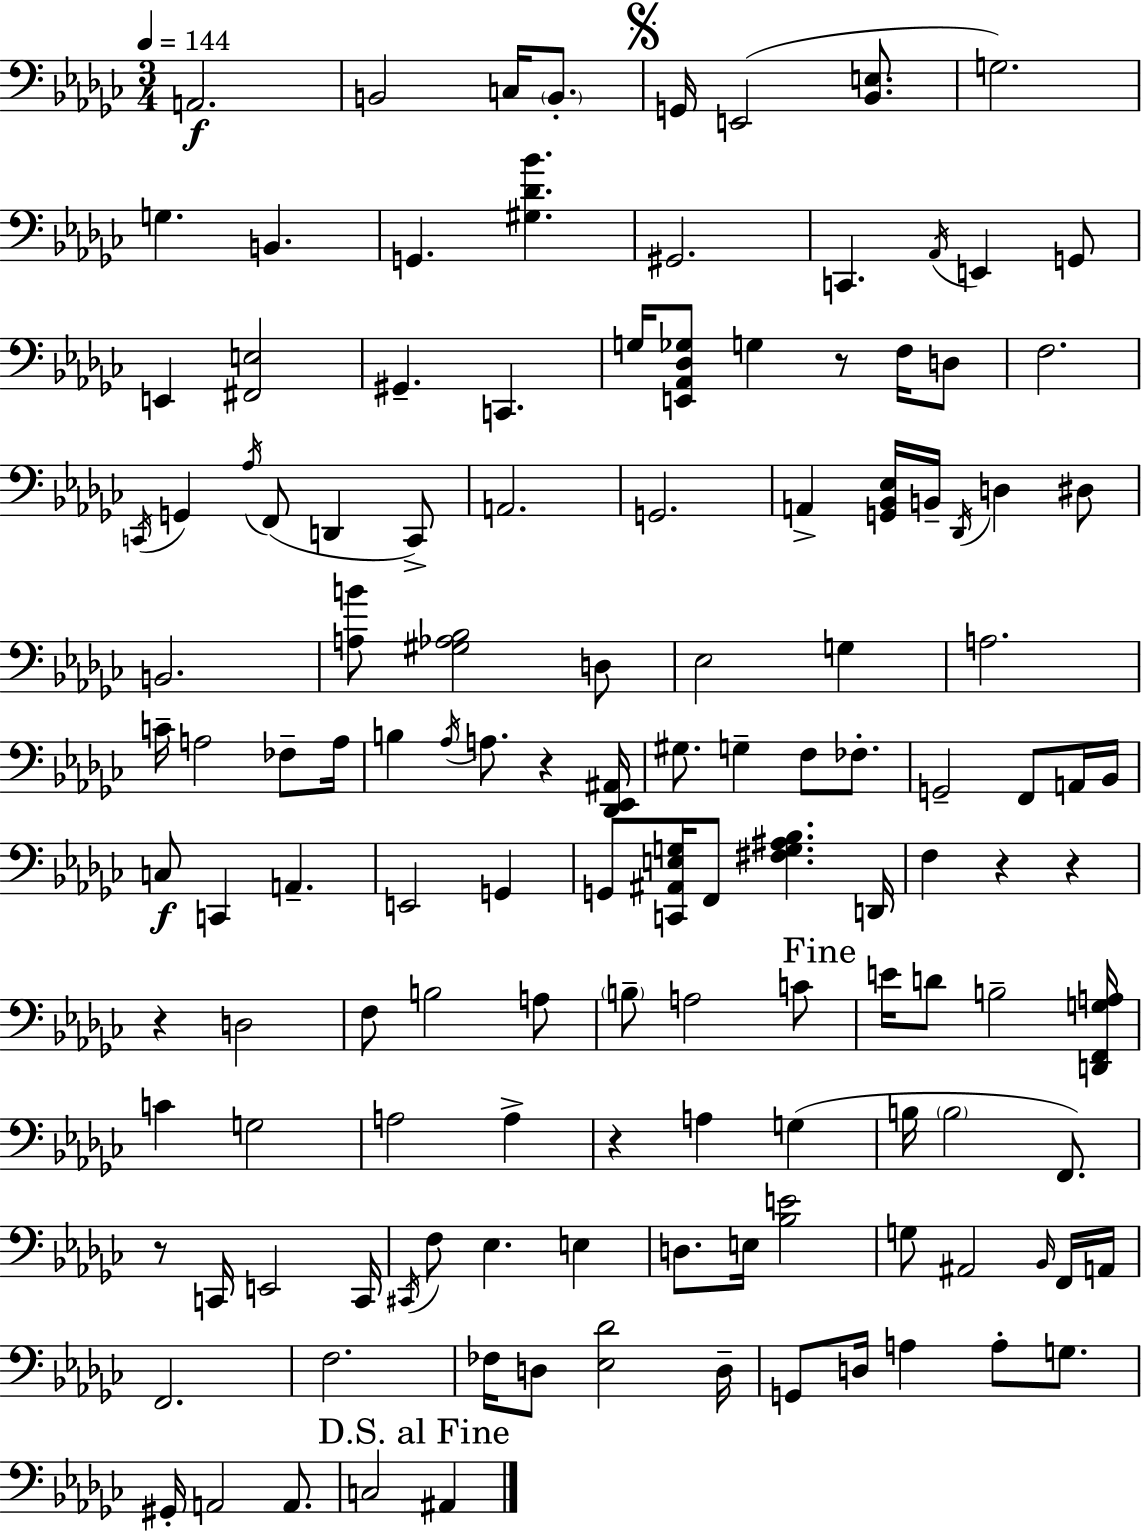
{
  \clef bass
  \numericTimeSignature
  \time 3/4
  \key ees \minor
  \tempo 4 = 144
  a,2.\f | b,2 c16 \parenthesize b,8.-. | \mark \markup { \musicglyph "scripts.segno" } g,16 e,2( <bes, e>8. | g2.) | \break g4. b,4. | g,4. <gis des' bes'>4. | gis,2. | c,4. \acciaccatura { aes,16 } e,4 g,8 | \break e,4 <fis, e>2 | gis,4.-- c,4. | g16 <e, aes, des ges>8 g4 r8 f16 d8 | f2. | \break \acciaccatura { c,16 } g,4 \acciaccatura { aes16 } f,8( d,4 c,8->) | a,2. | g,2. | a,4-> <g, bes, ees>16 b,16-- \acciaccatura { des,16 } d4 dis8 | \break b,2. | <a b'>8 <gis aes bes>2 d8 | ees2 g4 | a2. | \break c'16-- a2 fes8-- a16 | b4 \acciaccatura { aes16 } a8. r4 <des, ees, ais,>16 | gis8. g4-- f8 fes8.-. | g,2-- f,8 a,16 bes,16 | \break c8\f c,4 a,4.-- | e,2 g,4 | g,8 <c, ais, e g>16 f,8 <fis g ais bes>4. d,16 | f4 r4 r4 | \break r4 d2 | f8 b2 a8 | \parenthesize b8-- a2 c'8 | \once \override Score.RehearsalMark.break-visibility = #begin-of-line-invisible \once \override Score.RehearsalMark.self-alignment-X = #RIGHT \mark "Fine" e'16 d'8 b2-- <d, f, g a>16 | \break c'4 g2 | a2 a4-> | r4 a4 g4( | b16 \parenthesize b2 f,8.) | \break r8 c,16 e,2 c,16 | \acciaccatura { cis,16 } f8 ees4. e4 | d8. e16 <bes e'>2 | g8 ais,2 \grace { bes,16 } f,16 a,16 | \break f,2. | f2. | fes16 d8 <ees des'>2 d16-- | g,8 d16 a4 a8-. g8. | \break gis,16-. a,2 a,8. | c2 ais,4 | \once \override Score.RehearsalMark.break-visibility = #begin-of-line-invisible \once \override Score.RehearsalMark.self-alignment-X = #RIGHT \mark "D.S. al Fine" \bar "|."
}